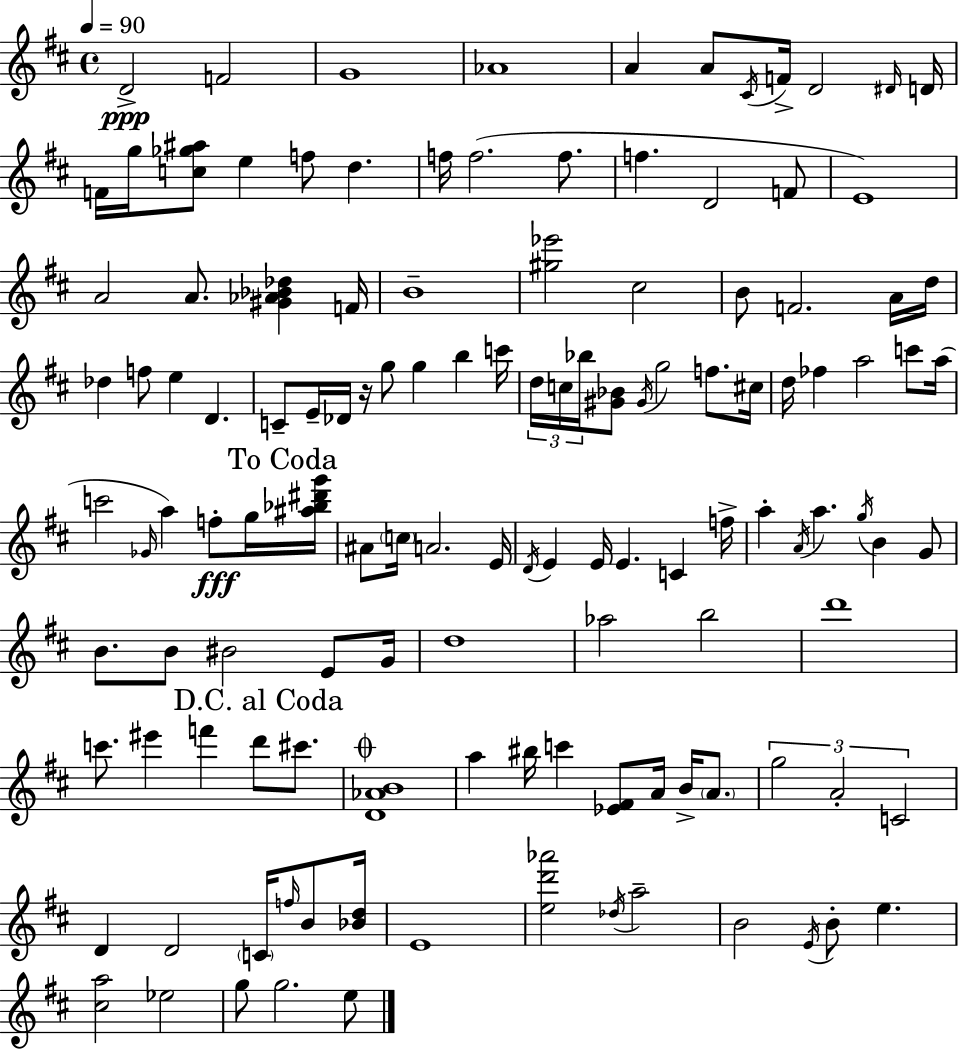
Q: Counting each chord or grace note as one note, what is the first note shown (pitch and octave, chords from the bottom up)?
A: D4